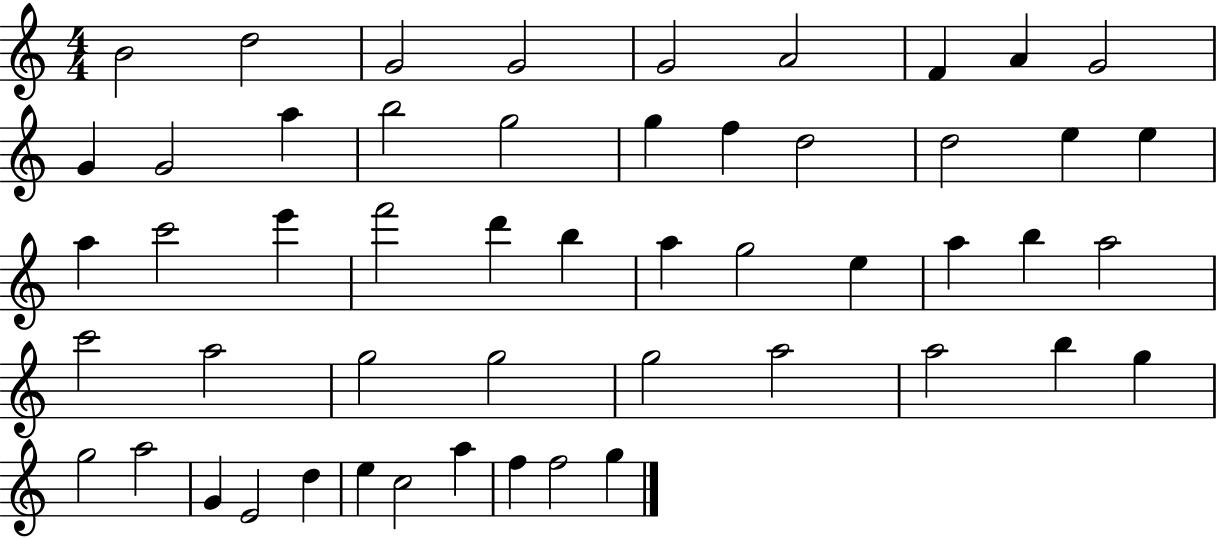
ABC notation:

X:1
T:
M:4/4
L:1/8
K:C
B4 d4 | G4 G4 | G4 A4 | F2 A2 G4 |
G2 G4 a2 | b4 g4 | g2 f2 d4 | d4 e2 e2 |
a2 c'4 e'2 | f'4 d'2 b2 | a2 g4 e2 | a2 b2 a4 |
c'4 a4 | g4 g4 | g4 a4 | a4 b2 g2 |
g4 a4 | G2 E4 d2 | e2 c4 a2 | f2 f4 g2 |]